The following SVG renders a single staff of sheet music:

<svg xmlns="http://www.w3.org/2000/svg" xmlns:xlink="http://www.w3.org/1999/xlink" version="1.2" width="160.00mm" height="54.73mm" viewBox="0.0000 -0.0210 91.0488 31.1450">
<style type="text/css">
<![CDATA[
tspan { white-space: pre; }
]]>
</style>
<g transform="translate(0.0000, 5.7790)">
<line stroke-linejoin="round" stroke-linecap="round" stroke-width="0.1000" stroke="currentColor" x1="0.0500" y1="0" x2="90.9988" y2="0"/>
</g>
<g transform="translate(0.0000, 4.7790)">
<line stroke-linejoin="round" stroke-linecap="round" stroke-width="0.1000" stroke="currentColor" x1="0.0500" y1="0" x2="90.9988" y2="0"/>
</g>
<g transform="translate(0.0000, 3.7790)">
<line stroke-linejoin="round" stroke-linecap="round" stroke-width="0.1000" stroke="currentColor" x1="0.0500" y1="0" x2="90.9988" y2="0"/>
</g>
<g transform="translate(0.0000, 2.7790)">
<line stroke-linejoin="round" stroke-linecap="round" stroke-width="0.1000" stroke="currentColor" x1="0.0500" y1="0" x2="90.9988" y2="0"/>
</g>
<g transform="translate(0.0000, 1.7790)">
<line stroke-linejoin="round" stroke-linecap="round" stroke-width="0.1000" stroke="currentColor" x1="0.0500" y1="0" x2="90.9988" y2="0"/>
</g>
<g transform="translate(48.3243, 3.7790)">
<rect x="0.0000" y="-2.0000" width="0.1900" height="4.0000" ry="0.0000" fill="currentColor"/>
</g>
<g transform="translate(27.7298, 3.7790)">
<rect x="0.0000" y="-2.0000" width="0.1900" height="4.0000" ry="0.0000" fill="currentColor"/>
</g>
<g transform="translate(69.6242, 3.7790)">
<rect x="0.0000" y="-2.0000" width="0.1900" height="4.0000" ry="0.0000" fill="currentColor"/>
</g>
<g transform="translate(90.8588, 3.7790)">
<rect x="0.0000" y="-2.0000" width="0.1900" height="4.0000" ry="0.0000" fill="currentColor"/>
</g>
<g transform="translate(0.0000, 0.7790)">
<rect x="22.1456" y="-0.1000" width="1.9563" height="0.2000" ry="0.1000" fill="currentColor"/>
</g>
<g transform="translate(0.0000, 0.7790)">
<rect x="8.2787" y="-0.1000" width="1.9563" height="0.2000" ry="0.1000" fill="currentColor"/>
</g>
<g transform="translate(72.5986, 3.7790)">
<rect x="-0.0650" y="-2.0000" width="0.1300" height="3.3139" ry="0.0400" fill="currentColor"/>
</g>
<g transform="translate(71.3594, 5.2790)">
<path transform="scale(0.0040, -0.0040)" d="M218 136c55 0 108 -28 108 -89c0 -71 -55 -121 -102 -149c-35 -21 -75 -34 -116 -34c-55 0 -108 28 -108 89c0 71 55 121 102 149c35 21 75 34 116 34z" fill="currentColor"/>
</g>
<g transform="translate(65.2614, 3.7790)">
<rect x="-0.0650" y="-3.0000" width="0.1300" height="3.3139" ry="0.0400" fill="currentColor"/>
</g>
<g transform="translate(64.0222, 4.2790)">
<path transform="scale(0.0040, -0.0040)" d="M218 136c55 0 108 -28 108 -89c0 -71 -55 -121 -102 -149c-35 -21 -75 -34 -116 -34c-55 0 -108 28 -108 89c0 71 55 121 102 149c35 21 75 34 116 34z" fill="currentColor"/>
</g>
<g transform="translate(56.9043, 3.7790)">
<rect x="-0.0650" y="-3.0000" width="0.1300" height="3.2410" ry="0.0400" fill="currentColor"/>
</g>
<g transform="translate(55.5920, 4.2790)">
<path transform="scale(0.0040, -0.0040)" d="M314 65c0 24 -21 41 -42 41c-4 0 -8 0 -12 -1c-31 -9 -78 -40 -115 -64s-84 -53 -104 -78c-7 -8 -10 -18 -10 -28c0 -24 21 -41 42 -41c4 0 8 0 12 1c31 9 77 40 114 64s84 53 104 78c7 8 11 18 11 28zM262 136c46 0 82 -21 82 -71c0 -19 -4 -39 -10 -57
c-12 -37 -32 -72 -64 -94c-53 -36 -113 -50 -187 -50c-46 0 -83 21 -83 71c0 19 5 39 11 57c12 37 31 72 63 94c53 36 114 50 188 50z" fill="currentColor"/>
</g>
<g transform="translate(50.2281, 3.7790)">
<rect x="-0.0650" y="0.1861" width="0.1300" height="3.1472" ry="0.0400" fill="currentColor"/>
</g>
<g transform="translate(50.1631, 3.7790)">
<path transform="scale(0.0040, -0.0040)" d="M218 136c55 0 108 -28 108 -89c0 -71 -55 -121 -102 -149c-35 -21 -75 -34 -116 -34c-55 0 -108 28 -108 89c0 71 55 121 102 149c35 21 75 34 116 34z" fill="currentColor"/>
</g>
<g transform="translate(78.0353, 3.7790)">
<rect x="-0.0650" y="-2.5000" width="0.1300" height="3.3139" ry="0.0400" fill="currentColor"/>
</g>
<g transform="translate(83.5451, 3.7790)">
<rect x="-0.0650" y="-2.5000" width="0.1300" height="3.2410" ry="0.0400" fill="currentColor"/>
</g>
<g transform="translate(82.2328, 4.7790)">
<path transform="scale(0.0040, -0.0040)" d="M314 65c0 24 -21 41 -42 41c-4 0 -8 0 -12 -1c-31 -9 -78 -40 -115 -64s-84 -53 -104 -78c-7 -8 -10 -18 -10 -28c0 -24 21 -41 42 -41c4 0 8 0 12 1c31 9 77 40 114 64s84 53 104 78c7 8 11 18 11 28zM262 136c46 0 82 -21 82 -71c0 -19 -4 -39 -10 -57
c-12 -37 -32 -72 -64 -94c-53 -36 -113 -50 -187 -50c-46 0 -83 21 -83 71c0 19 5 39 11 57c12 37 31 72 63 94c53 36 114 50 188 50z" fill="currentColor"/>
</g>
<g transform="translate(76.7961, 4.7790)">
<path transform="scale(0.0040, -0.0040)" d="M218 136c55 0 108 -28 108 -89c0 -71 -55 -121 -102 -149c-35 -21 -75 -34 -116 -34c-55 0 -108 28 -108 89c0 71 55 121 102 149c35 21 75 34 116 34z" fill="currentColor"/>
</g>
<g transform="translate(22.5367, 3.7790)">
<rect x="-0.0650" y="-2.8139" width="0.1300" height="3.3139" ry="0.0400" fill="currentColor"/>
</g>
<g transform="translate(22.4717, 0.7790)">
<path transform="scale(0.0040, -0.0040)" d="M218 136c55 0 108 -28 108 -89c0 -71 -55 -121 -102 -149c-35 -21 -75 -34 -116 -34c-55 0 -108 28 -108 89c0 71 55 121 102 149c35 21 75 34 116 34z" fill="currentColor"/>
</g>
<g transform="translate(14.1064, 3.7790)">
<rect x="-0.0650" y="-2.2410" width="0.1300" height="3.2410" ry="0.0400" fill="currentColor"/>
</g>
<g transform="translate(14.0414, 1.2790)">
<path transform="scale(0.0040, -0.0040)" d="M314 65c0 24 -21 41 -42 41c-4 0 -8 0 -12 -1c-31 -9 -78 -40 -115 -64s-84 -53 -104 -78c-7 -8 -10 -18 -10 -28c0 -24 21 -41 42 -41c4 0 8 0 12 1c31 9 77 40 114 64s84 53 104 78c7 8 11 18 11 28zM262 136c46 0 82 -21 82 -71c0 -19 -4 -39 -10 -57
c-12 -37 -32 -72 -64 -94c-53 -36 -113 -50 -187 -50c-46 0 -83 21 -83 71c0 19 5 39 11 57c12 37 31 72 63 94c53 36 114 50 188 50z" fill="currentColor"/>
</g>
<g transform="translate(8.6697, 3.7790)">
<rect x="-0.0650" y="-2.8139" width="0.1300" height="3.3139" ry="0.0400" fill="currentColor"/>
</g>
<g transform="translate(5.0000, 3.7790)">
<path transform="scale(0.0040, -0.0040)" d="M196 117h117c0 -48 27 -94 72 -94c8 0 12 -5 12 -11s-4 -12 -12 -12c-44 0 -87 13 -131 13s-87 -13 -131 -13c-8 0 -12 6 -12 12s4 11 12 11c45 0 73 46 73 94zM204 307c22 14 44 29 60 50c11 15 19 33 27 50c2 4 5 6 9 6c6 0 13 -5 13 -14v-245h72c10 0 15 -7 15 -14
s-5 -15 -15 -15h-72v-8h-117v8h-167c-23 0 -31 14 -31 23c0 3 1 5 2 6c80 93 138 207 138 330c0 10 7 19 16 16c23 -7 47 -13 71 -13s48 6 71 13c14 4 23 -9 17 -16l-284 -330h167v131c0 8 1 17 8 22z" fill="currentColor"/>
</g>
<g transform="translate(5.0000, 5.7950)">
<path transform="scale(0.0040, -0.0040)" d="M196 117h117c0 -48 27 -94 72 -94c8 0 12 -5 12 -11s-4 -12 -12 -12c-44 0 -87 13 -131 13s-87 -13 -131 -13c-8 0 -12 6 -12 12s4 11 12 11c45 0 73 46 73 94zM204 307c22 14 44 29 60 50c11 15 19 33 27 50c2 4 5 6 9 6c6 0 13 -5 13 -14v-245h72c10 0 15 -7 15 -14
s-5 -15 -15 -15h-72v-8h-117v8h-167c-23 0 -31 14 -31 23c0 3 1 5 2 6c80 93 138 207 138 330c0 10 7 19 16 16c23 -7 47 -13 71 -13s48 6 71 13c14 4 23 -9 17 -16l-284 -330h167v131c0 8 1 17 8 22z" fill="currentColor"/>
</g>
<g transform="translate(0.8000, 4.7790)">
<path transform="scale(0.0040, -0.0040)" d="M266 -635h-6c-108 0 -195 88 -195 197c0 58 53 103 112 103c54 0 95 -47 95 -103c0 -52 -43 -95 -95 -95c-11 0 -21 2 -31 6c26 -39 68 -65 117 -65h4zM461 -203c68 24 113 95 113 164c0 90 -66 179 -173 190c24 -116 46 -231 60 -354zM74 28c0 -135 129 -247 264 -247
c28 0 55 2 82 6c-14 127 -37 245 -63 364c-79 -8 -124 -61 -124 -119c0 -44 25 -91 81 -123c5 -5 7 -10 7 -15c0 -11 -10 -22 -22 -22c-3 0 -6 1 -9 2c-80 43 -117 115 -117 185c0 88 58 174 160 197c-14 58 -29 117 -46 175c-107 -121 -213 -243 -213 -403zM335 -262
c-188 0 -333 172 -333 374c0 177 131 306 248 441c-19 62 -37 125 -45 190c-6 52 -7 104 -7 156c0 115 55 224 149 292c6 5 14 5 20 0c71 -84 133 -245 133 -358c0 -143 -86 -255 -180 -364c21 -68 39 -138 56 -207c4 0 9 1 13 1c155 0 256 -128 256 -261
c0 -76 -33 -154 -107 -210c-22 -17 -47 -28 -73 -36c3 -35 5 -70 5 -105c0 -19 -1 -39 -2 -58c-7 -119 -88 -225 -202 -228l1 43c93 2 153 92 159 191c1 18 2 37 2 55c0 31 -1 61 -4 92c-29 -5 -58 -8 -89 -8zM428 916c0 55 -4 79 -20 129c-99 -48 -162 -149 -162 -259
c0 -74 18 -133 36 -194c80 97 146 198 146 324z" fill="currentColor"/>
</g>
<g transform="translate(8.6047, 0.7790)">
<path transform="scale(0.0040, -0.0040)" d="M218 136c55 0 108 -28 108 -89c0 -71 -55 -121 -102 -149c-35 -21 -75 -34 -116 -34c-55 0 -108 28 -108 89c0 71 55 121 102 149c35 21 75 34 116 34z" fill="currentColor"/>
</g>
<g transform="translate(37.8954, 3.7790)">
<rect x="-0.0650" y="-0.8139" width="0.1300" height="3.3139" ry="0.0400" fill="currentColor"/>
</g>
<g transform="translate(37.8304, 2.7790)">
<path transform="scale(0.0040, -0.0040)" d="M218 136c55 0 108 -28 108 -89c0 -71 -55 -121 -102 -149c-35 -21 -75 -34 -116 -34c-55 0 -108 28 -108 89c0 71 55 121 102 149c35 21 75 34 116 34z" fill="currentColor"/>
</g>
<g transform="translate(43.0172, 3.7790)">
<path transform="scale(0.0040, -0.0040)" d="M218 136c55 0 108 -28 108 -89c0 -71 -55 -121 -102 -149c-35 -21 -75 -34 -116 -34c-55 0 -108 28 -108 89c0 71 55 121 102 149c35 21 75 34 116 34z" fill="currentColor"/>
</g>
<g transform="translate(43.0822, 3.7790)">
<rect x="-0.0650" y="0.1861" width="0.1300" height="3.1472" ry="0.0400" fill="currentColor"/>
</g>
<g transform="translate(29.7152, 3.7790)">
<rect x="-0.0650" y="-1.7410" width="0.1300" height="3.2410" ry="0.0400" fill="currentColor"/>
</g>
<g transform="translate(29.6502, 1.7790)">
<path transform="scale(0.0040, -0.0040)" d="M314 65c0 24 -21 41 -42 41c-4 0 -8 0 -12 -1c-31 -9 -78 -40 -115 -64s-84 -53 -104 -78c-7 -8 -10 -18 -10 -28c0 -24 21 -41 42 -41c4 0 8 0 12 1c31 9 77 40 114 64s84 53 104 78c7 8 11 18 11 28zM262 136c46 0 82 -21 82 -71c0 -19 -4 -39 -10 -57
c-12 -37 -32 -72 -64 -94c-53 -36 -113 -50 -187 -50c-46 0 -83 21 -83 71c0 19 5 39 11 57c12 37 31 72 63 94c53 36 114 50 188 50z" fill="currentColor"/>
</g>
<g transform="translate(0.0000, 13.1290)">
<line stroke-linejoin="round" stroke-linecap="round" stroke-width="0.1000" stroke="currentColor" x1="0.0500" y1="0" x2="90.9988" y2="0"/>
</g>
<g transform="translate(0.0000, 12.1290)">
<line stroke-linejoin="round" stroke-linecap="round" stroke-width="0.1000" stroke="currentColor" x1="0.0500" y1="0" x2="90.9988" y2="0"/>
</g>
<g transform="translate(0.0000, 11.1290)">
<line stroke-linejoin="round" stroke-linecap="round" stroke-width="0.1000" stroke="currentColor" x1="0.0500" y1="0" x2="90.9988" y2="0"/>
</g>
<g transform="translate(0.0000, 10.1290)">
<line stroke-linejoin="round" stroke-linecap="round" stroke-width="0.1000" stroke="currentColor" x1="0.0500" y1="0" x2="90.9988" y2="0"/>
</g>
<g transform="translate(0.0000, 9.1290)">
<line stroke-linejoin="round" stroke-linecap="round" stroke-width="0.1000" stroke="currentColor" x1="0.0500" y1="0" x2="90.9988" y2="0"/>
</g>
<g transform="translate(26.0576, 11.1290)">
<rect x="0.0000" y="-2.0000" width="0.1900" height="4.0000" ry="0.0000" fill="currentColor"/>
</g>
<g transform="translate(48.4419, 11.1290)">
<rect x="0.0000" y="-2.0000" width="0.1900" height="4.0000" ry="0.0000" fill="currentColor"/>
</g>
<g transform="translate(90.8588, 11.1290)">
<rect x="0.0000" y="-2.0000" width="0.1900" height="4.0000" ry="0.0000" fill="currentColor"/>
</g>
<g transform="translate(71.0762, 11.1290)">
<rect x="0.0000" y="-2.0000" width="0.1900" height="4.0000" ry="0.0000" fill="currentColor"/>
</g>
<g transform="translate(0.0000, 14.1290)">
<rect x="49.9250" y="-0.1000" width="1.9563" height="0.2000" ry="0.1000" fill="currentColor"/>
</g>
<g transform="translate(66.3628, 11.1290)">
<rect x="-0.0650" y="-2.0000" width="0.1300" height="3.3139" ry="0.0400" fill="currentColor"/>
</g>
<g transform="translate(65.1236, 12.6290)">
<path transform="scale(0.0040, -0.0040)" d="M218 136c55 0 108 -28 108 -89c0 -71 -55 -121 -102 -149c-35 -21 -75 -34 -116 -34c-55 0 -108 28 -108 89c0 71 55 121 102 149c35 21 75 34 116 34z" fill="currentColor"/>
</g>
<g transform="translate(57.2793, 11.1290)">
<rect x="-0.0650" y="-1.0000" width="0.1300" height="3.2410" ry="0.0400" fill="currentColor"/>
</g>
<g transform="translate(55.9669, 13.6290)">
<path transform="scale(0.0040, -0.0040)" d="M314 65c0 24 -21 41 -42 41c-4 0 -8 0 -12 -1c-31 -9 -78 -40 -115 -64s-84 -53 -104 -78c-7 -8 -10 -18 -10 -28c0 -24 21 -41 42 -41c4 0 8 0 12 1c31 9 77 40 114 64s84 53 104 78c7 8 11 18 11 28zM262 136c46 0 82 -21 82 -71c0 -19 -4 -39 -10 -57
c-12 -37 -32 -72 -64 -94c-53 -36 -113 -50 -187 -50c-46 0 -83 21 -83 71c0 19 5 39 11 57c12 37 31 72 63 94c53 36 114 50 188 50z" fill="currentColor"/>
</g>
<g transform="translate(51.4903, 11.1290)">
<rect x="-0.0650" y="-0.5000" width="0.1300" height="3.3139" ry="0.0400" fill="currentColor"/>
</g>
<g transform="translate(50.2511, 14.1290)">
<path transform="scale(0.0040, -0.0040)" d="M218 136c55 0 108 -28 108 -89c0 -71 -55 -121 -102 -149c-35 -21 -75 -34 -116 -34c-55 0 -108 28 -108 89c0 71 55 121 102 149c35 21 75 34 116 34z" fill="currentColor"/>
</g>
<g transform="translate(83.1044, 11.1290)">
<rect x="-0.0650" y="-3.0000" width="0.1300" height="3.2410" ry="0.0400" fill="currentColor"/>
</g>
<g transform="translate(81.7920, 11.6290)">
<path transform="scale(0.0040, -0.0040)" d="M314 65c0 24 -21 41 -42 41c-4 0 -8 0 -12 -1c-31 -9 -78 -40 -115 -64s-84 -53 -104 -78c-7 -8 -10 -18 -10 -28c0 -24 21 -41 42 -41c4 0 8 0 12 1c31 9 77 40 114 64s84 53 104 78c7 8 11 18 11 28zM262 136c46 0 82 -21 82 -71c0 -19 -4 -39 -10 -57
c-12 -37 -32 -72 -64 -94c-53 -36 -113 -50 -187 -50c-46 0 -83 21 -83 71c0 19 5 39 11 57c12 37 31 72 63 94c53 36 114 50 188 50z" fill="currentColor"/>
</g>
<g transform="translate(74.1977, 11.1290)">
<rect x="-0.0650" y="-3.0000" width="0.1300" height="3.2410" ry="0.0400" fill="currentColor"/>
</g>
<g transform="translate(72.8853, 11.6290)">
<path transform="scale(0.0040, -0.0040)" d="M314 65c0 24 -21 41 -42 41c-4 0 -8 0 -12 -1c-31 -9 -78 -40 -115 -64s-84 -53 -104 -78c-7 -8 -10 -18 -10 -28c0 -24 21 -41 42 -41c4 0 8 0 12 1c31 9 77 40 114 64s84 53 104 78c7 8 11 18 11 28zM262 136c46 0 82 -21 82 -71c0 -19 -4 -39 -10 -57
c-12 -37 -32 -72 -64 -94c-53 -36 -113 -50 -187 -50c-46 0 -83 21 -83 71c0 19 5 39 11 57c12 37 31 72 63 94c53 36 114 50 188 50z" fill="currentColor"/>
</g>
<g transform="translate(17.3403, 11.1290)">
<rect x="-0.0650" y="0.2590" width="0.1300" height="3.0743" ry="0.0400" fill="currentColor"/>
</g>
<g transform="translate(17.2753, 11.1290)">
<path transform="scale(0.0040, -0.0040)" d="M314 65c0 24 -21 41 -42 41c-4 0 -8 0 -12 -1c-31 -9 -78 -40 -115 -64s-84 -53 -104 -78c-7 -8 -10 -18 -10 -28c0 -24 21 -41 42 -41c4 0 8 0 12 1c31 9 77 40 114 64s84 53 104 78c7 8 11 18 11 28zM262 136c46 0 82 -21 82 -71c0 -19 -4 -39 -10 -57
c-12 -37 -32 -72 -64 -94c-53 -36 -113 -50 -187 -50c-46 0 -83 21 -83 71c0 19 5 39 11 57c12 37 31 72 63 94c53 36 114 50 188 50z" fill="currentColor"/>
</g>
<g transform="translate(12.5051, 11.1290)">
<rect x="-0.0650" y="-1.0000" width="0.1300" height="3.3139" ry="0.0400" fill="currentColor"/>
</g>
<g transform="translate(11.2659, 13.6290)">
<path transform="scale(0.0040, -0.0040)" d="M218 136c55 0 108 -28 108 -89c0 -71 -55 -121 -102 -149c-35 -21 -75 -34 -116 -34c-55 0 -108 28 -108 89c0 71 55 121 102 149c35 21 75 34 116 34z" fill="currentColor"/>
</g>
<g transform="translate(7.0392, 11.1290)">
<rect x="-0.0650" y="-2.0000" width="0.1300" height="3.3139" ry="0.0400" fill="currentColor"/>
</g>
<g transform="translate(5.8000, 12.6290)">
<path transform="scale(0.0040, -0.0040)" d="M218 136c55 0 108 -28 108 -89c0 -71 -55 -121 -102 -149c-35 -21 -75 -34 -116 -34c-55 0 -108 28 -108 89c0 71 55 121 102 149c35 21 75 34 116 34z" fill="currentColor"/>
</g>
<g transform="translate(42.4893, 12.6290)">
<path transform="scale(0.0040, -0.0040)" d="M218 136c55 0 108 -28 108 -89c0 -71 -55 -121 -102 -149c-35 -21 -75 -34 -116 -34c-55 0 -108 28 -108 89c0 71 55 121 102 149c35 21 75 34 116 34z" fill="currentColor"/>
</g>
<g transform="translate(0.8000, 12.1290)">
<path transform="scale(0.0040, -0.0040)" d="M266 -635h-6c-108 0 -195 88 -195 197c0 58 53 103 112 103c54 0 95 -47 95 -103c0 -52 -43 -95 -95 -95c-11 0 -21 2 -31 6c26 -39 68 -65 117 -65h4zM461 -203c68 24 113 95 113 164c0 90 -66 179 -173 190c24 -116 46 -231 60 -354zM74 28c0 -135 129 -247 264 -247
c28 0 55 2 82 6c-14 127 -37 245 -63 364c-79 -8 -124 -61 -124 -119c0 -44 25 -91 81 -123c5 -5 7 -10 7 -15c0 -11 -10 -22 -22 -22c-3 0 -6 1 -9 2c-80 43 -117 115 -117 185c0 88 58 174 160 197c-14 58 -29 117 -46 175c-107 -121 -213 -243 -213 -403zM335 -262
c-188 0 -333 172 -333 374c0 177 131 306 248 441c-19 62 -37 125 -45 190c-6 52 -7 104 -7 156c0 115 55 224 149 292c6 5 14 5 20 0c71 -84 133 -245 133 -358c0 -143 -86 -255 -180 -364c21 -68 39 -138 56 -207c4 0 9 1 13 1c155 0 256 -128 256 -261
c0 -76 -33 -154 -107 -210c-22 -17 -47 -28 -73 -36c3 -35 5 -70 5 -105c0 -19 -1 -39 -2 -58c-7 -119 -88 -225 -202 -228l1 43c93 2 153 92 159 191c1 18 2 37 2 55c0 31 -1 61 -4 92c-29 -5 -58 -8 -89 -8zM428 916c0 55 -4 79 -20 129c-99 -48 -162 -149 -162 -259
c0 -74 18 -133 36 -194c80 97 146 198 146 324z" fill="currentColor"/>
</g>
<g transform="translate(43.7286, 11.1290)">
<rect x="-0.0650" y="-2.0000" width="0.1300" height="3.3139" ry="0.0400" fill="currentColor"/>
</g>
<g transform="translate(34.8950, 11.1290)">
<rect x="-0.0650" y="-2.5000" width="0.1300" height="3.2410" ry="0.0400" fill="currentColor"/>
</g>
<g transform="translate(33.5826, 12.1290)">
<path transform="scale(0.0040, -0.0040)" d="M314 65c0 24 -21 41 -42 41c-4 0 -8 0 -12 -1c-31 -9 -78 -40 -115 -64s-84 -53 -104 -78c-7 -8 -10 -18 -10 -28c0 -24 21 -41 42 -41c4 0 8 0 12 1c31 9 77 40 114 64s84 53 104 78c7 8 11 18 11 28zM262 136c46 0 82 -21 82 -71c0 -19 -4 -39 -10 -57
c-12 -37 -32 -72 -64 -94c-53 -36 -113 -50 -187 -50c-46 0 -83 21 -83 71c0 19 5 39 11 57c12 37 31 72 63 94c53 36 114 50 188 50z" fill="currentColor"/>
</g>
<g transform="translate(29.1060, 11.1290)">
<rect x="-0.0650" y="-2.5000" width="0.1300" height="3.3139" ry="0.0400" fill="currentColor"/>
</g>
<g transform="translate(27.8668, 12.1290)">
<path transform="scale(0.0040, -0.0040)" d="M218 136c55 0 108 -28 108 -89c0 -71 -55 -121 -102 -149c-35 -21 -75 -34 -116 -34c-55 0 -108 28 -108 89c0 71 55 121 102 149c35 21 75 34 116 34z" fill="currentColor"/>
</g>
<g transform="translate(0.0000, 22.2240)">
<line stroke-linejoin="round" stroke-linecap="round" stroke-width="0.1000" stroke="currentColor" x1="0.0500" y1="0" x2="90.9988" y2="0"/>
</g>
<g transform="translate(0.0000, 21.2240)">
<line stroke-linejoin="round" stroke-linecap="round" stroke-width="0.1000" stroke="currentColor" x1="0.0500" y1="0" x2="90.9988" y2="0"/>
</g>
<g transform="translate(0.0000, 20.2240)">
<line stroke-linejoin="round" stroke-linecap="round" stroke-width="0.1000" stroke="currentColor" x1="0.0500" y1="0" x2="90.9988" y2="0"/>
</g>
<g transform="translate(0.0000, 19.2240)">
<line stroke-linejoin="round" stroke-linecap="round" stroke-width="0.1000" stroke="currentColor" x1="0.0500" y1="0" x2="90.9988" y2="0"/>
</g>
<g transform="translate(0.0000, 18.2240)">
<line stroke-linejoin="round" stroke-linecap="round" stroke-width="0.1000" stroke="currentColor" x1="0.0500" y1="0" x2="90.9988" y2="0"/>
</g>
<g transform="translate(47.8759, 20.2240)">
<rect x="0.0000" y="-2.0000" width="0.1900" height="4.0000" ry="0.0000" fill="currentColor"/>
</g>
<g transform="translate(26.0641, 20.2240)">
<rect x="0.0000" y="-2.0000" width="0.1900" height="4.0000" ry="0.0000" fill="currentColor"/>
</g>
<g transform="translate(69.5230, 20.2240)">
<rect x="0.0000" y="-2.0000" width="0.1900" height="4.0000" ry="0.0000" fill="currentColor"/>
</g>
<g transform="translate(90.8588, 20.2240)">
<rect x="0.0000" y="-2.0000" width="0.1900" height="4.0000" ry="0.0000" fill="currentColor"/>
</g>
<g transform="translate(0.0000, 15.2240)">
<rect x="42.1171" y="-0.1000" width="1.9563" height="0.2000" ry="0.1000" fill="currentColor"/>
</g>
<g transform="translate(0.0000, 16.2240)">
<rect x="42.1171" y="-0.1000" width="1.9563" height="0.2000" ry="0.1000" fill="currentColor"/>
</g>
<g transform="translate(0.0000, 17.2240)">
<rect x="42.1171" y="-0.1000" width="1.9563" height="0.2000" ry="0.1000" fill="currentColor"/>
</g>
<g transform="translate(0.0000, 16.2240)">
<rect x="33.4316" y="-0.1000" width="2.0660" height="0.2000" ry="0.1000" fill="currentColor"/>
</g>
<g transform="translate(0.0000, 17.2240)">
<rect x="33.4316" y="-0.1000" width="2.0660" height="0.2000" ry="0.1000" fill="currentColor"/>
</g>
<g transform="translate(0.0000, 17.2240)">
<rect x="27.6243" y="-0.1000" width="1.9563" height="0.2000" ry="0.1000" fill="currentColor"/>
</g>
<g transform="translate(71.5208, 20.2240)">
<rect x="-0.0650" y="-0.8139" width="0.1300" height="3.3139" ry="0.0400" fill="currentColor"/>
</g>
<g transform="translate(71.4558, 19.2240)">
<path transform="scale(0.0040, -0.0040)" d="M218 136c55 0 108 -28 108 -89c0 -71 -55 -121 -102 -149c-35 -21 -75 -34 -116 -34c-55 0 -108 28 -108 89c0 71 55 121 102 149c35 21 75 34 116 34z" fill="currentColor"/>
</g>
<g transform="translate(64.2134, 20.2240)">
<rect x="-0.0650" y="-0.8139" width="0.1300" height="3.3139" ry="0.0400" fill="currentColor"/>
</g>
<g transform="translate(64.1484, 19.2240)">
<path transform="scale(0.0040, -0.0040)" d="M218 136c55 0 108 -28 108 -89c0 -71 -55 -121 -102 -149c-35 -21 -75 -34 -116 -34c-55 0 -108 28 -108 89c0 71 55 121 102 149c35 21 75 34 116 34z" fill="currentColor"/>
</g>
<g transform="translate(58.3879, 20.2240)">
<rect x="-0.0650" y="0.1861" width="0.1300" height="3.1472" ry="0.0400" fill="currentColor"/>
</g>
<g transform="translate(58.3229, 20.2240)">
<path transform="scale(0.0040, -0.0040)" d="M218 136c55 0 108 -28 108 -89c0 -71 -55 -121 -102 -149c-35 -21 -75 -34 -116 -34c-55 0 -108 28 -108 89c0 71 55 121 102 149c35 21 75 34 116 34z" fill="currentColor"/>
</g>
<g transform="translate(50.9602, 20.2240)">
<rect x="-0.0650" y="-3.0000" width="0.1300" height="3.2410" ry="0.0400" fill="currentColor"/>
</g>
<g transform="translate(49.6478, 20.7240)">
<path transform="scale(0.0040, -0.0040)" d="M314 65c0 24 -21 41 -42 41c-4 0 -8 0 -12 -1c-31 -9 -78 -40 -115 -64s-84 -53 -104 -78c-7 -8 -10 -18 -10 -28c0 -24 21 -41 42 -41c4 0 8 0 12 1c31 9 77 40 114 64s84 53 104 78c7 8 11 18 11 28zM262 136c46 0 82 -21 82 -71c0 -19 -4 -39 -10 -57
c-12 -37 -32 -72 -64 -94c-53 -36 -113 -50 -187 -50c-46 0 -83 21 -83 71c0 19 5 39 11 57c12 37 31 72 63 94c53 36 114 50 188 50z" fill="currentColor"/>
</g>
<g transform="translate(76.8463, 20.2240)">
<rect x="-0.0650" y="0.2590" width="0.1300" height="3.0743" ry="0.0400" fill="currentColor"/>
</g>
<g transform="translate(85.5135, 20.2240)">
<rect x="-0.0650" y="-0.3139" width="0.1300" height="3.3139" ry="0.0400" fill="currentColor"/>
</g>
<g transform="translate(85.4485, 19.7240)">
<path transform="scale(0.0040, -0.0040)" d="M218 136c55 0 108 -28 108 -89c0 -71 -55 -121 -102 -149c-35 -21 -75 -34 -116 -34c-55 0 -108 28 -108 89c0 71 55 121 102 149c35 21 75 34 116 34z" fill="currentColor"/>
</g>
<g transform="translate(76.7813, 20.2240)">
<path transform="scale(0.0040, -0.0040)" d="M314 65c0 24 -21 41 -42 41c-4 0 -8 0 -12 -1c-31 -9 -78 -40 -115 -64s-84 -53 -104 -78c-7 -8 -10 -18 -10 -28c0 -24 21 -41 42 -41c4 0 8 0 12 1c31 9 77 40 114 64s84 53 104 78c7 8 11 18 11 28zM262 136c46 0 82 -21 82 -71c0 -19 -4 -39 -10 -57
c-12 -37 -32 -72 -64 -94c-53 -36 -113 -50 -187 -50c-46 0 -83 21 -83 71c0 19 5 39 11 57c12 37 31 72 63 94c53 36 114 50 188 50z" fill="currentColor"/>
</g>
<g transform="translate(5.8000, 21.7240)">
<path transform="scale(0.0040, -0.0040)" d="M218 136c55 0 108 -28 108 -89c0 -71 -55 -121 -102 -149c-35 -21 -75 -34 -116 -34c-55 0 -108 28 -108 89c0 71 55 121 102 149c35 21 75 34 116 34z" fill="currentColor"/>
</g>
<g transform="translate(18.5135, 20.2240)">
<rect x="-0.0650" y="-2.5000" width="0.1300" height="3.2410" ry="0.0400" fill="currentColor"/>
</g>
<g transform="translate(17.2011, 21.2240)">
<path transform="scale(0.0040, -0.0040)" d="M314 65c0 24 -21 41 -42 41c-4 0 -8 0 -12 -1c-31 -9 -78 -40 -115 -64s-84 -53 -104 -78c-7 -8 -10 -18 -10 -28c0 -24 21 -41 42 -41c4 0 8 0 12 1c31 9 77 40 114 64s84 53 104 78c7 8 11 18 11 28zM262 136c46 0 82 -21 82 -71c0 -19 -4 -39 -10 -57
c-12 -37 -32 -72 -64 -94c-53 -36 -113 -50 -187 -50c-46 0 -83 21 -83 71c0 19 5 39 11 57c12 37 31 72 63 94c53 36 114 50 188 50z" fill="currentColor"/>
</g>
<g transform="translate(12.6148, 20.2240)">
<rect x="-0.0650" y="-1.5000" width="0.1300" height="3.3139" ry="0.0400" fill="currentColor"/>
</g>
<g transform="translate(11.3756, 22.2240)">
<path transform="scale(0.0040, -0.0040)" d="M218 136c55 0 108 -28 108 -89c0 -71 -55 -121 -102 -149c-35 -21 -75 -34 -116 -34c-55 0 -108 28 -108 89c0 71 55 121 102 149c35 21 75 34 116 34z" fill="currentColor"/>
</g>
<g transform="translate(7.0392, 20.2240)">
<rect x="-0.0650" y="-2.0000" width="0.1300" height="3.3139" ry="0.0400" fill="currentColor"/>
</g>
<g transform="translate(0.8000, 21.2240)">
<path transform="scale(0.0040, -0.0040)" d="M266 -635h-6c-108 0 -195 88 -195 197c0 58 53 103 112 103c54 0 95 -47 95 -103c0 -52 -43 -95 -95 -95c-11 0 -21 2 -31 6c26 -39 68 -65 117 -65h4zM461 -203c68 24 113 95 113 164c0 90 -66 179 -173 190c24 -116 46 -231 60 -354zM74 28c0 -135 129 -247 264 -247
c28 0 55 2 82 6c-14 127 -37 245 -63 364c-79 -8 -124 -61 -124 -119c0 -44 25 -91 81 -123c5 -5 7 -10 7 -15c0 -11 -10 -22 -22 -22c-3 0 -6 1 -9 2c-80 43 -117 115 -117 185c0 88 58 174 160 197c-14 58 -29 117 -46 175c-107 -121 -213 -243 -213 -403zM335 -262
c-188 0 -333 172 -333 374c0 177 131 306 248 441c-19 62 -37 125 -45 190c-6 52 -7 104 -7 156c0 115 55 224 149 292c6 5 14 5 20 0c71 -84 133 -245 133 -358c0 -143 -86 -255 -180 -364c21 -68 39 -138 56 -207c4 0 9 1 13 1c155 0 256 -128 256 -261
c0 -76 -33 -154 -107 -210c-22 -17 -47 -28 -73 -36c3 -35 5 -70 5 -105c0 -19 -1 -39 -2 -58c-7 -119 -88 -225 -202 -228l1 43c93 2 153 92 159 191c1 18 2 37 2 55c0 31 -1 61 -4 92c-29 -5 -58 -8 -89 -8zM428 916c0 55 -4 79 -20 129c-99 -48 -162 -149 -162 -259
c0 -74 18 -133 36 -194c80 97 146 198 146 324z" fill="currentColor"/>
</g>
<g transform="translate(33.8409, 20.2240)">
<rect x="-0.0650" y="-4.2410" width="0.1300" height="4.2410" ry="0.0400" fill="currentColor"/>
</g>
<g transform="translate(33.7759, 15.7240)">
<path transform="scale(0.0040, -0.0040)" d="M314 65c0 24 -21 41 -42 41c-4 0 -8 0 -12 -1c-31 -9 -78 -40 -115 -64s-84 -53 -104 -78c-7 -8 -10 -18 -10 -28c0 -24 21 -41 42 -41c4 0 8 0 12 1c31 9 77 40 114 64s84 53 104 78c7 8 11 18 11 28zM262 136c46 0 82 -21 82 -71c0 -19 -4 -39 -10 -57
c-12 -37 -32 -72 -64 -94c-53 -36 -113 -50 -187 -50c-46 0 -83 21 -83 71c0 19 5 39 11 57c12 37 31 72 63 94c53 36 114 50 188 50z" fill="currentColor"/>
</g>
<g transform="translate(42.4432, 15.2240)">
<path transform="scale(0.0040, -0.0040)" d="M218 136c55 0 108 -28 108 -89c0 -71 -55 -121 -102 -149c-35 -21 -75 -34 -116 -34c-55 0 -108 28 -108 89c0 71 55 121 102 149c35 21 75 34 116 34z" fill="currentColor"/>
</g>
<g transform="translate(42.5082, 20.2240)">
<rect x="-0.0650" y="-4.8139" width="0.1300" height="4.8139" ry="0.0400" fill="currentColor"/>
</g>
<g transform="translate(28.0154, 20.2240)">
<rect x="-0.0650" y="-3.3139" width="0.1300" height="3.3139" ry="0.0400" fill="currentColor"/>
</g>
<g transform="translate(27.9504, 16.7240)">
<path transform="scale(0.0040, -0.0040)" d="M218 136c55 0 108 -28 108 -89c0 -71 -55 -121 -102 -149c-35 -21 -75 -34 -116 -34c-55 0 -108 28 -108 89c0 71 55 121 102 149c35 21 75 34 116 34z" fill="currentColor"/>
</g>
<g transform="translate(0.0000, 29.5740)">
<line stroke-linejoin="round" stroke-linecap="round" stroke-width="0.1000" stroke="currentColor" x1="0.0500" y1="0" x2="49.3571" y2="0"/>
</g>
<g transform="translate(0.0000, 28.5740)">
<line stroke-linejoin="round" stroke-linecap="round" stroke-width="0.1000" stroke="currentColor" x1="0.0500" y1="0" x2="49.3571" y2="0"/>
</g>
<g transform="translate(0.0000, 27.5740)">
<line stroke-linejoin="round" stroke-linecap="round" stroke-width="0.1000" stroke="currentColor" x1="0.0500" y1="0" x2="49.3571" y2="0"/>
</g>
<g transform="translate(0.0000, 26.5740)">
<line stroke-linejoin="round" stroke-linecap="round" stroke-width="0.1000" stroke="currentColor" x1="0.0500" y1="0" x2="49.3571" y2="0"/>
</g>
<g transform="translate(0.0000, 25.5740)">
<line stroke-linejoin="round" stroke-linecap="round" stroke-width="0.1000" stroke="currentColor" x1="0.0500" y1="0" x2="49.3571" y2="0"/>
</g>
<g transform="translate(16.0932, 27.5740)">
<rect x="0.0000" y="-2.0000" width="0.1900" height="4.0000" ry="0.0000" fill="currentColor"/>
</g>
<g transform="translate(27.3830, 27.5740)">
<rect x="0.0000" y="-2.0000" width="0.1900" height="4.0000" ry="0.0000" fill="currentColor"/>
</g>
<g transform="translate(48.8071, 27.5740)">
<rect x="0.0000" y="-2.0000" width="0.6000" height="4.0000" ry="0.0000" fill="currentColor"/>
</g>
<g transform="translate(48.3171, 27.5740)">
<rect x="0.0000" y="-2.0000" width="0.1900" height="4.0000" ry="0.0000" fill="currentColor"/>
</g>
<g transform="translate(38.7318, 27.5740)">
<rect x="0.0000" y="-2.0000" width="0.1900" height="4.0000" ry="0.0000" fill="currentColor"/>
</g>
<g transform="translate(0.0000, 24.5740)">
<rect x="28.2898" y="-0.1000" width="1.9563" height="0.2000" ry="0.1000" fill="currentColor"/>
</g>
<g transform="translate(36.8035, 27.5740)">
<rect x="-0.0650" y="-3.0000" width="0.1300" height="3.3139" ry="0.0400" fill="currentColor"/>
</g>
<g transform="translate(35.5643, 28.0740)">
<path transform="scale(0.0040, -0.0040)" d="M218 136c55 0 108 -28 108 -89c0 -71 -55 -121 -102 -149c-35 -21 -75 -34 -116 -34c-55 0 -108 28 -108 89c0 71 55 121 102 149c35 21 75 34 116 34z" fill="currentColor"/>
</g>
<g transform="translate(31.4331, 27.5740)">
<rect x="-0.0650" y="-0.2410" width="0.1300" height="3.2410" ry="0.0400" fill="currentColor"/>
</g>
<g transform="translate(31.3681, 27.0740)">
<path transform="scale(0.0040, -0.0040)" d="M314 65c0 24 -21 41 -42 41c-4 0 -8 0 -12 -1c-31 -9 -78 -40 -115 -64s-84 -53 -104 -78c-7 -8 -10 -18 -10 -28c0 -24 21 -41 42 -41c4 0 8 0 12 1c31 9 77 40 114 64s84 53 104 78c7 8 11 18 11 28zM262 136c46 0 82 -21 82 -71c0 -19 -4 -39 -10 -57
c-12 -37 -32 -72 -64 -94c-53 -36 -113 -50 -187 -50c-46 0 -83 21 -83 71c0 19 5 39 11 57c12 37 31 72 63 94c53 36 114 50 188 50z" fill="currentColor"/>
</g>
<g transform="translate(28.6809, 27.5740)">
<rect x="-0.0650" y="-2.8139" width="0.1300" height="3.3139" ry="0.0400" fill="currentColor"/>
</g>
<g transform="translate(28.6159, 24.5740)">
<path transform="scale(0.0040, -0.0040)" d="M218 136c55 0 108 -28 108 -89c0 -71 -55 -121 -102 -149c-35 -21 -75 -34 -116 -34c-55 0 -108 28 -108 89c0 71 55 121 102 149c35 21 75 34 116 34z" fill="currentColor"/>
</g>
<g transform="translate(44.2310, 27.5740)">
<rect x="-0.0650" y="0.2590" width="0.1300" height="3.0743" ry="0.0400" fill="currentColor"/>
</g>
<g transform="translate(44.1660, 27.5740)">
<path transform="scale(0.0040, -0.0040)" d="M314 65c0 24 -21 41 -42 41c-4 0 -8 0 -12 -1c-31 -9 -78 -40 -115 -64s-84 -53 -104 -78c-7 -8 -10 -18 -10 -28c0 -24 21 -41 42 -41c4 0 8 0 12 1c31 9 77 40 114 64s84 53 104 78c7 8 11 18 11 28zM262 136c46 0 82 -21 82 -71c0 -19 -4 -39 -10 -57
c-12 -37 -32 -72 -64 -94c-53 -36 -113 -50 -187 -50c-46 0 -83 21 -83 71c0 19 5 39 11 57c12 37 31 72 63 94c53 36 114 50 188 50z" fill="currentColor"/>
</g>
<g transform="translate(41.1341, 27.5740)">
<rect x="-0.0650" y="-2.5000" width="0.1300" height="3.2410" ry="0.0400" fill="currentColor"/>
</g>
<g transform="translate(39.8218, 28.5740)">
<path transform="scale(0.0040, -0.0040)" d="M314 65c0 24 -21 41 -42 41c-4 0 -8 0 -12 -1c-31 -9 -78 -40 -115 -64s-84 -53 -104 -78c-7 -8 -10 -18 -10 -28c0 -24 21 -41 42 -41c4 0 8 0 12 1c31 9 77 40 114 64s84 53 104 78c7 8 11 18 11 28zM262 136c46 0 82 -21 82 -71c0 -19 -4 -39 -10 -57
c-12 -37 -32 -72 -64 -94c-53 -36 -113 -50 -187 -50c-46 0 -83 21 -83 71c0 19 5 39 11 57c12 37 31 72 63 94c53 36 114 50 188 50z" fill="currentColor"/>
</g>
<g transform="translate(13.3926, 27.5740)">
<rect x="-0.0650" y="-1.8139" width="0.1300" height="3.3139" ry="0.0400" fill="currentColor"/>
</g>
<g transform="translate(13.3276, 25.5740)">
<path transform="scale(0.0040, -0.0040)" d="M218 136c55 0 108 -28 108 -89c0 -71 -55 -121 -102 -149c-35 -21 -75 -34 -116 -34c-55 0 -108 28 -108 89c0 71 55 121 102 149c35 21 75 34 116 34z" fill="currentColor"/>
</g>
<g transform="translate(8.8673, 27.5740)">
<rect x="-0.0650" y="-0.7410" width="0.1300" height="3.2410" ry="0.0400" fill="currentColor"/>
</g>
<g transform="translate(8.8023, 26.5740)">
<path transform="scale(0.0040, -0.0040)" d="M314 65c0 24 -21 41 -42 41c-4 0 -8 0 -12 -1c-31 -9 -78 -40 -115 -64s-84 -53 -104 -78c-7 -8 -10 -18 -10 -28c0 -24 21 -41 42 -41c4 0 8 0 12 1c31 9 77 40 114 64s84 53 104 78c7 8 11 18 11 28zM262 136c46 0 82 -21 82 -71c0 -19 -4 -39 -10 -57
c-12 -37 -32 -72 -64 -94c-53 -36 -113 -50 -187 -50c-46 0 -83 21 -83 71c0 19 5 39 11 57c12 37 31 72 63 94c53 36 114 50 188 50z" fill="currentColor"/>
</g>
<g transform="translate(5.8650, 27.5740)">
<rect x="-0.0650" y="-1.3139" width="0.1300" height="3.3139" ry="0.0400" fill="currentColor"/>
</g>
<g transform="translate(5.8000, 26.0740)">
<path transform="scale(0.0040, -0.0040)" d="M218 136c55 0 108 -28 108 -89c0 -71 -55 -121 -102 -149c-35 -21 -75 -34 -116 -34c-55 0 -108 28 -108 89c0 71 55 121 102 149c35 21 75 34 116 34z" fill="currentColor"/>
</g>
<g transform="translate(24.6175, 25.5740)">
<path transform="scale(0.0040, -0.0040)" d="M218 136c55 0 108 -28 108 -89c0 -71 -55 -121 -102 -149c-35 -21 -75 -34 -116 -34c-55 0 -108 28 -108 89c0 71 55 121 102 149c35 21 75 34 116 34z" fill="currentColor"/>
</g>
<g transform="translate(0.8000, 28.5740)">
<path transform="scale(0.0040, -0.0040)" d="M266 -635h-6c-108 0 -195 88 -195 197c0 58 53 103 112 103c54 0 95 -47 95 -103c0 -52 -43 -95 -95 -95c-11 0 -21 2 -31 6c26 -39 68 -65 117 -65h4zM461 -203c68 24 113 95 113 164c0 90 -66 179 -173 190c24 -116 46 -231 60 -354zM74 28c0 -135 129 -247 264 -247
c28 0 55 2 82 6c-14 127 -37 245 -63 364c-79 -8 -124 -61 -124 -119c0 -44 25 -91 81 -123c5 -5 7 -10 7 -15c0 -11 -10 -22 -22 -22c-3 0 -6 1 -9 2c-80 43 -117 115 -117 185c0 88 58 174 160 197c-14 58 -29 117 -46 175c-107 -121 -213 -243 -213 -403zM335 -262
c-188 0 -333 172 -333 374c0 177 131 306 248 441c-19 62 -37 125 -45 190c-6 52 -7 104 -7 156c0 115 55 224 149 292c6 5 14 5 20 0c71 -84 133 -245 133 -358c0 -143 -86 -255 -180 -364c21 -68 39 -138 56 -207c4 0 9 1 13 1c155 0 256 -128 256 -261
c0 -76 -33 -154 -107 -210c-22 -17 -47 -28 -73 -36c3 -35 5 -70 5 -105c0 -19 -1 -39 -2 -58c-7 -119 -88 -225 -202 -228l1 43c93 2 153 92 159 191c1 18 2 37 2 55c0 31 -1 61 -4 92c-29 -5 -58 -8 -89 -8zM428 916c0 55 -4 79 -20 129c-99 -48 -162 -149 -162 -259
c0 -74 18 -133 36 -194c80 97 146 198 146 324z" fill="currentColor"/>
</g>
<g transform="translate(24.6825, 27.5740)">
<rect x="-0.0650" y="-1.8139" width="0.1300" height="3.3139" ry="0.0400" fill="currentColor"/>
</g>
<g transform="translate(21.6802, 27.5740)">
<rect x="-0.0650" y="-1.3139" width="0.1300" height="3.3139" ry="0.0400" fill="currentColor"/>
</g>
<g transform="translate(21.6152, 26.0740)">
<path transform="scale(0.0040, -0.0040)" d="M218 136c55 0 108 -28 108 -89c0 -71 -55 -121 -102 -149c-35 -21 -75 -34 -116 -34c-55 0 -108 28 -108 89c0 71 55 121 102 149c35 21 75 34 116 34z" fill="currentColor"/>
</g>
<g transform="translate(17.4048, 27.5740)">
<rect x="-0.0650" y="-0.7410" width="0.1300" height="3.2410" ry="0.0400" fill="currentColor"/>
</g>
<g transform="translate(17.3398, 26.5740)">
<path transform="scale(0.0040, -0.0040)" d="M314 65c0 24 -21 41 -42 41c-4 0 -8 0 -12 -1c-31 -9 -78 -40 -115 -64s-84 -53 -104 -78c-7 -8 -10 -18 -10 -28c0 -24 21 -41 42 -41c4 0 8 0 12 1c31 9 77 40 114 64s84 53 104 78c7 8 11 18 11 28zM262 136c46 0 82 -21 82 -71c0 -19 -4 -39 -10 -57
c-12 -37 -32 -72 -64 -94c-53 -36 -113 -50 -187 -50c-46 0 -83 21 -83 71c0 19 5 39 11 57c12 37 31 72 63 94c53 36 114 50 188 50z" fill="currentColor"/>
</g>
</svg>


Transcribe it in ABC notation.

X:1
T:
M:4/4
L:1/8
K:C
a2 g4 a2 | f4 d2 B2 | B2 A4 A2 | F2 G2 G4 |
F2 D2 B4 | G2 G4 F2 | C2 D4 F2 | A4 A4 |
F2 E2 G4 | b2 d'4 e'2 | A4 B2 d2 | d2 B4 c2 |
e2 d4 f2 | d4 e2 f2 | a2 c4 A2 | G4 B4 |]